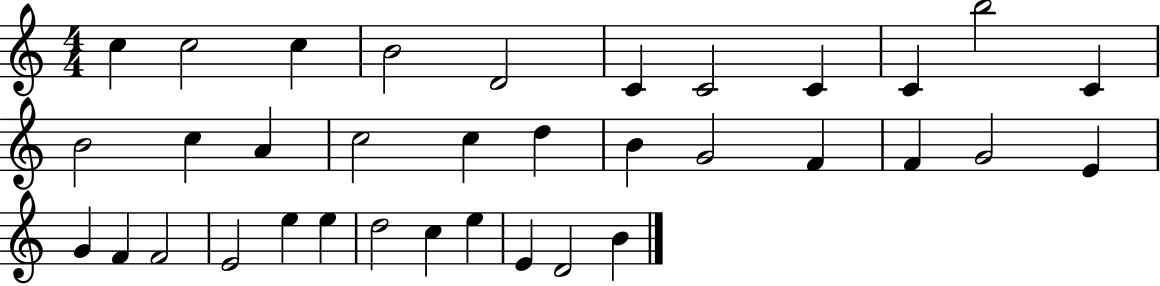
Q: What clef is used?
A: treble